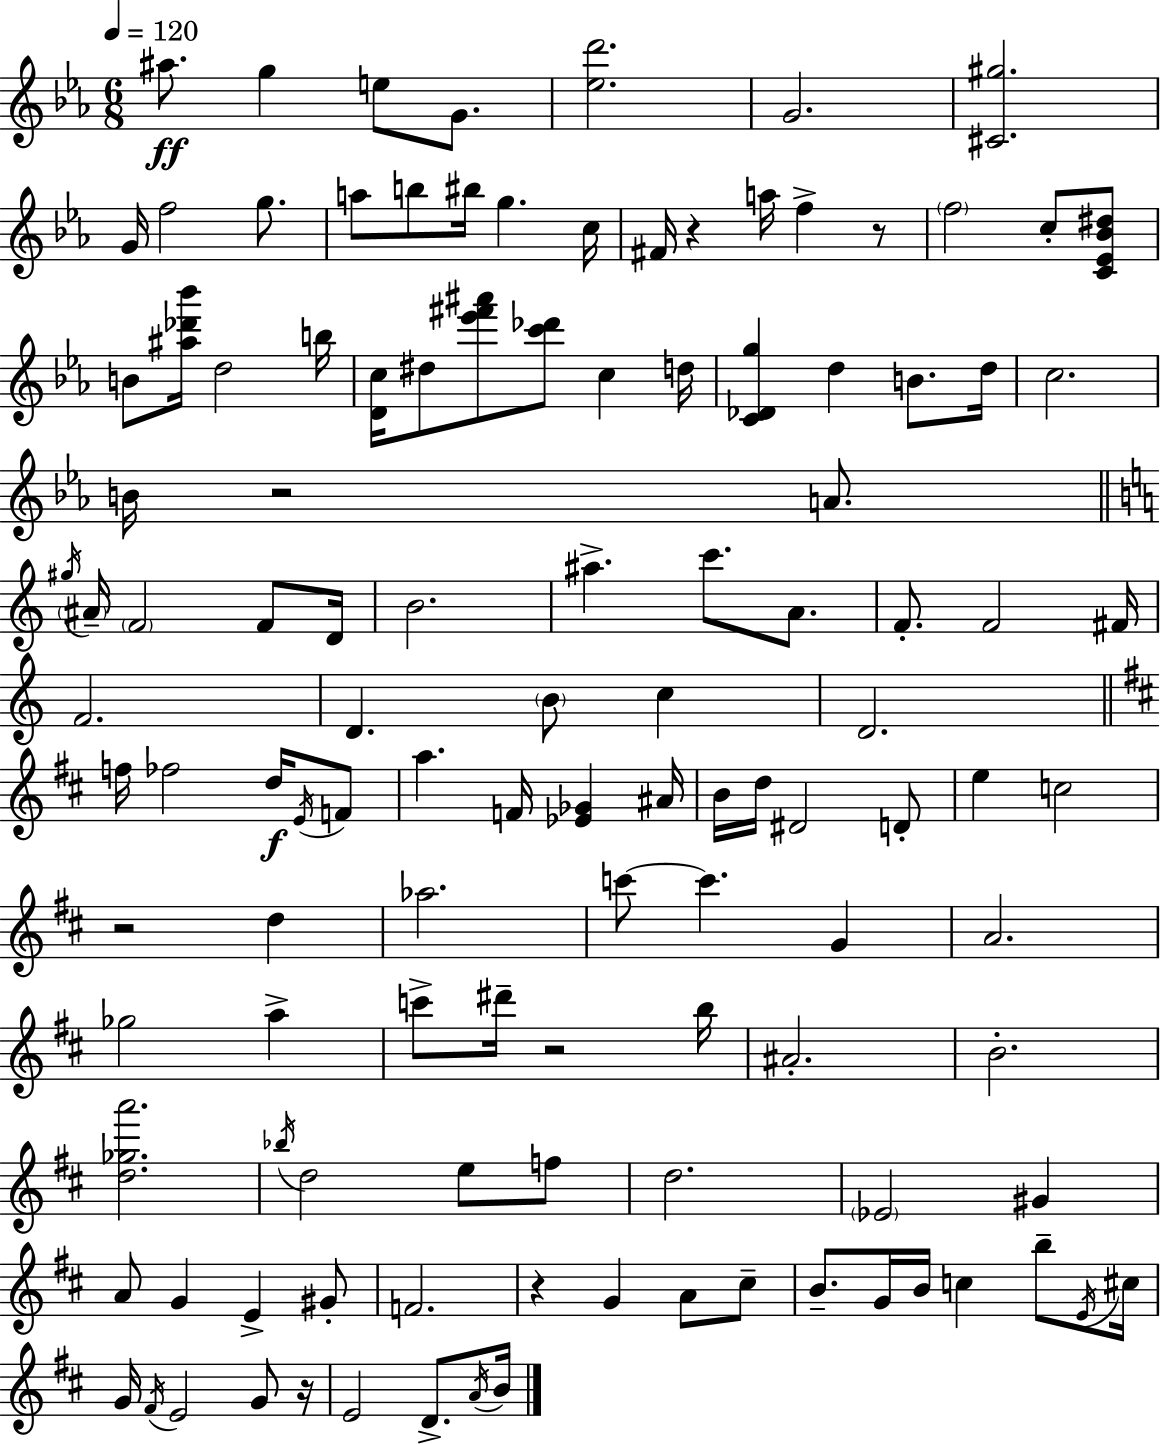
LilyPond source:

{
  \clef treble
  \numericTimeSignature
  \time 6/8
  \key ees \major
  \tempo 4 = 120
  ais''8.\ff g''4 e''8 g'8. | <ees'' d'''>2. | g'2. | <cis' gis''>2. | \break g'16 f''2 g''8. | a''8 b''8 bis''16 g''4. c''16 | fis'16 r4 a''16 f''4-> r8 | \parenthesize f''2 c''8-. <c' ees' bes' dis''>8 | \break b'8 <ais'' des''' bes'''>16 d''2 b''16 | <d' c''>16 dis''8 <ees''' fis''' ais'''>8 <c''' des'''>8 c''4 d''16 | <c' des' g''>4 d''4 b'8. d''16 | c''2. | \break b'16 r2 a'8. | \bar "||" \break \key a \minor \acciaccatura { gis''16 } \parenthesize ais'16-- \parenthesize f'2 f'8 d'16 | b'2. | ais''4.-> c'''8. a'8. | f'8.-. f'2 fis'16 | \break f'2. | d'4. \parenthesize b'8 c''4 | d'2. | \bar "||" \break \key b \minor f''16 fes''2 d''16\f \acciaccatura { e'16 } f'8 | a''4. f'16 <ees' ges'>4 ais'16 | b'16 d''16 dis'2 d'8-. | e''4 c''2 | \break r2 d''4 | aes''2. | c'''8~ c'''4. g'4 | a'2. | \break ges''2 a''4-> | c'''8-> dis'''16-- r2 b''16 | ais'2.-. | b'2.-. | \break <d'' ges'' a'''>2. | \acciaccatura { bes''16 } d''2 e''8 f''8 | d''2. | \parenthesize ees'2 gis'4 | \break a'8 g'4 e'4-> gis'8-. | f'2. | r4 g'4 a'8 cis''8-- | b'8.-- g'16 b'16 c''4 b''8-- \acciaccatura { e'16 } cis''16 | \break g'16 \acciaccatura { fis'16 } e'2 g'8 r16 | e'2 d'8.-> \acciaccatura { a'16 } b'16 | \bar "|."
}